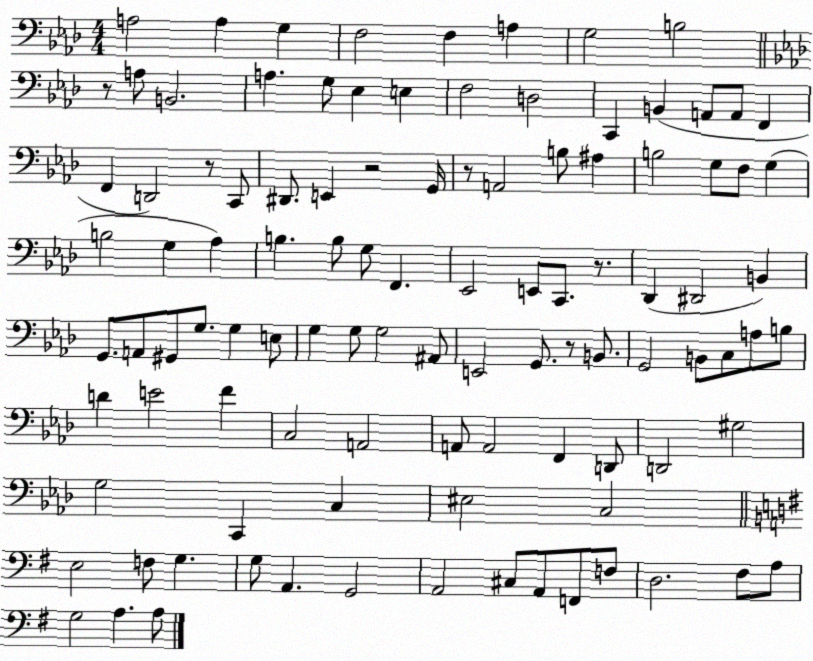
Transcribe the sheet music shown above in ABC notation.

X:1
T:
M:4/4
L:1/8
K:Ab clef=bass
=A,4 =A,2 G,2 | F,4 F,2 =A,2 | G,4 =B,4 ||
K:Ab clef=bass
z =A, =B,,6 | =A,3 G, E,2 =E,2 | F,4 =D,4 | C,,2 (=B,,2 =A,, =A,, F,,2 |
F,,2 =D,,4) z C,, | ^D,,3/2 =E,,2 z4 G,,/2 | z =A,,4 =B, ^A,2 | =B,4 G, F, (G,2 |
=B,4 G,2 A,2) | =B,3 =B, G, F,,3 | E,,4 =E,, C,,3/2 z3/2 | (D,,2 ^D,,4 =B,,2) |
G,,3/2 =A,, ^G,, =G,3/2 =G,2 =E, | G,2 G, G,4 ^A,, | =E,,4 G,,3/2 z =B,,3/2 | G,,4 =B,, C, =A, =B, |
=D2 =E4 F2 | C,4 =A,,4 | =A,, =A,,4 F,,2 =D,, | =D,,4 ^G,4 |
G,4 C,,2 C,2 | ^E,4 C,4 ||
K:Em clef=bass
E,4 =F, G,3 | G, A,,3 G,,4 | A,,4 ^C, A,, =F,, =F, | D,6 F, A, |
G,4 A,3 A, |]